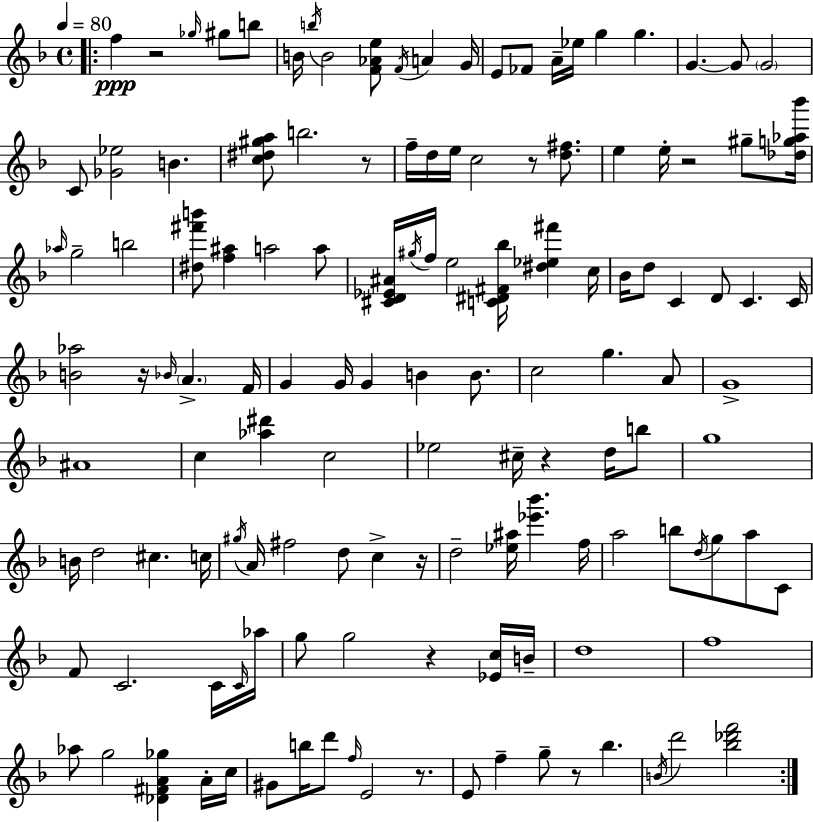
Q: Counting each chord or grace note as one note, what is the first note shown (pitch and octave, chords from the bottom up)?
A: F5